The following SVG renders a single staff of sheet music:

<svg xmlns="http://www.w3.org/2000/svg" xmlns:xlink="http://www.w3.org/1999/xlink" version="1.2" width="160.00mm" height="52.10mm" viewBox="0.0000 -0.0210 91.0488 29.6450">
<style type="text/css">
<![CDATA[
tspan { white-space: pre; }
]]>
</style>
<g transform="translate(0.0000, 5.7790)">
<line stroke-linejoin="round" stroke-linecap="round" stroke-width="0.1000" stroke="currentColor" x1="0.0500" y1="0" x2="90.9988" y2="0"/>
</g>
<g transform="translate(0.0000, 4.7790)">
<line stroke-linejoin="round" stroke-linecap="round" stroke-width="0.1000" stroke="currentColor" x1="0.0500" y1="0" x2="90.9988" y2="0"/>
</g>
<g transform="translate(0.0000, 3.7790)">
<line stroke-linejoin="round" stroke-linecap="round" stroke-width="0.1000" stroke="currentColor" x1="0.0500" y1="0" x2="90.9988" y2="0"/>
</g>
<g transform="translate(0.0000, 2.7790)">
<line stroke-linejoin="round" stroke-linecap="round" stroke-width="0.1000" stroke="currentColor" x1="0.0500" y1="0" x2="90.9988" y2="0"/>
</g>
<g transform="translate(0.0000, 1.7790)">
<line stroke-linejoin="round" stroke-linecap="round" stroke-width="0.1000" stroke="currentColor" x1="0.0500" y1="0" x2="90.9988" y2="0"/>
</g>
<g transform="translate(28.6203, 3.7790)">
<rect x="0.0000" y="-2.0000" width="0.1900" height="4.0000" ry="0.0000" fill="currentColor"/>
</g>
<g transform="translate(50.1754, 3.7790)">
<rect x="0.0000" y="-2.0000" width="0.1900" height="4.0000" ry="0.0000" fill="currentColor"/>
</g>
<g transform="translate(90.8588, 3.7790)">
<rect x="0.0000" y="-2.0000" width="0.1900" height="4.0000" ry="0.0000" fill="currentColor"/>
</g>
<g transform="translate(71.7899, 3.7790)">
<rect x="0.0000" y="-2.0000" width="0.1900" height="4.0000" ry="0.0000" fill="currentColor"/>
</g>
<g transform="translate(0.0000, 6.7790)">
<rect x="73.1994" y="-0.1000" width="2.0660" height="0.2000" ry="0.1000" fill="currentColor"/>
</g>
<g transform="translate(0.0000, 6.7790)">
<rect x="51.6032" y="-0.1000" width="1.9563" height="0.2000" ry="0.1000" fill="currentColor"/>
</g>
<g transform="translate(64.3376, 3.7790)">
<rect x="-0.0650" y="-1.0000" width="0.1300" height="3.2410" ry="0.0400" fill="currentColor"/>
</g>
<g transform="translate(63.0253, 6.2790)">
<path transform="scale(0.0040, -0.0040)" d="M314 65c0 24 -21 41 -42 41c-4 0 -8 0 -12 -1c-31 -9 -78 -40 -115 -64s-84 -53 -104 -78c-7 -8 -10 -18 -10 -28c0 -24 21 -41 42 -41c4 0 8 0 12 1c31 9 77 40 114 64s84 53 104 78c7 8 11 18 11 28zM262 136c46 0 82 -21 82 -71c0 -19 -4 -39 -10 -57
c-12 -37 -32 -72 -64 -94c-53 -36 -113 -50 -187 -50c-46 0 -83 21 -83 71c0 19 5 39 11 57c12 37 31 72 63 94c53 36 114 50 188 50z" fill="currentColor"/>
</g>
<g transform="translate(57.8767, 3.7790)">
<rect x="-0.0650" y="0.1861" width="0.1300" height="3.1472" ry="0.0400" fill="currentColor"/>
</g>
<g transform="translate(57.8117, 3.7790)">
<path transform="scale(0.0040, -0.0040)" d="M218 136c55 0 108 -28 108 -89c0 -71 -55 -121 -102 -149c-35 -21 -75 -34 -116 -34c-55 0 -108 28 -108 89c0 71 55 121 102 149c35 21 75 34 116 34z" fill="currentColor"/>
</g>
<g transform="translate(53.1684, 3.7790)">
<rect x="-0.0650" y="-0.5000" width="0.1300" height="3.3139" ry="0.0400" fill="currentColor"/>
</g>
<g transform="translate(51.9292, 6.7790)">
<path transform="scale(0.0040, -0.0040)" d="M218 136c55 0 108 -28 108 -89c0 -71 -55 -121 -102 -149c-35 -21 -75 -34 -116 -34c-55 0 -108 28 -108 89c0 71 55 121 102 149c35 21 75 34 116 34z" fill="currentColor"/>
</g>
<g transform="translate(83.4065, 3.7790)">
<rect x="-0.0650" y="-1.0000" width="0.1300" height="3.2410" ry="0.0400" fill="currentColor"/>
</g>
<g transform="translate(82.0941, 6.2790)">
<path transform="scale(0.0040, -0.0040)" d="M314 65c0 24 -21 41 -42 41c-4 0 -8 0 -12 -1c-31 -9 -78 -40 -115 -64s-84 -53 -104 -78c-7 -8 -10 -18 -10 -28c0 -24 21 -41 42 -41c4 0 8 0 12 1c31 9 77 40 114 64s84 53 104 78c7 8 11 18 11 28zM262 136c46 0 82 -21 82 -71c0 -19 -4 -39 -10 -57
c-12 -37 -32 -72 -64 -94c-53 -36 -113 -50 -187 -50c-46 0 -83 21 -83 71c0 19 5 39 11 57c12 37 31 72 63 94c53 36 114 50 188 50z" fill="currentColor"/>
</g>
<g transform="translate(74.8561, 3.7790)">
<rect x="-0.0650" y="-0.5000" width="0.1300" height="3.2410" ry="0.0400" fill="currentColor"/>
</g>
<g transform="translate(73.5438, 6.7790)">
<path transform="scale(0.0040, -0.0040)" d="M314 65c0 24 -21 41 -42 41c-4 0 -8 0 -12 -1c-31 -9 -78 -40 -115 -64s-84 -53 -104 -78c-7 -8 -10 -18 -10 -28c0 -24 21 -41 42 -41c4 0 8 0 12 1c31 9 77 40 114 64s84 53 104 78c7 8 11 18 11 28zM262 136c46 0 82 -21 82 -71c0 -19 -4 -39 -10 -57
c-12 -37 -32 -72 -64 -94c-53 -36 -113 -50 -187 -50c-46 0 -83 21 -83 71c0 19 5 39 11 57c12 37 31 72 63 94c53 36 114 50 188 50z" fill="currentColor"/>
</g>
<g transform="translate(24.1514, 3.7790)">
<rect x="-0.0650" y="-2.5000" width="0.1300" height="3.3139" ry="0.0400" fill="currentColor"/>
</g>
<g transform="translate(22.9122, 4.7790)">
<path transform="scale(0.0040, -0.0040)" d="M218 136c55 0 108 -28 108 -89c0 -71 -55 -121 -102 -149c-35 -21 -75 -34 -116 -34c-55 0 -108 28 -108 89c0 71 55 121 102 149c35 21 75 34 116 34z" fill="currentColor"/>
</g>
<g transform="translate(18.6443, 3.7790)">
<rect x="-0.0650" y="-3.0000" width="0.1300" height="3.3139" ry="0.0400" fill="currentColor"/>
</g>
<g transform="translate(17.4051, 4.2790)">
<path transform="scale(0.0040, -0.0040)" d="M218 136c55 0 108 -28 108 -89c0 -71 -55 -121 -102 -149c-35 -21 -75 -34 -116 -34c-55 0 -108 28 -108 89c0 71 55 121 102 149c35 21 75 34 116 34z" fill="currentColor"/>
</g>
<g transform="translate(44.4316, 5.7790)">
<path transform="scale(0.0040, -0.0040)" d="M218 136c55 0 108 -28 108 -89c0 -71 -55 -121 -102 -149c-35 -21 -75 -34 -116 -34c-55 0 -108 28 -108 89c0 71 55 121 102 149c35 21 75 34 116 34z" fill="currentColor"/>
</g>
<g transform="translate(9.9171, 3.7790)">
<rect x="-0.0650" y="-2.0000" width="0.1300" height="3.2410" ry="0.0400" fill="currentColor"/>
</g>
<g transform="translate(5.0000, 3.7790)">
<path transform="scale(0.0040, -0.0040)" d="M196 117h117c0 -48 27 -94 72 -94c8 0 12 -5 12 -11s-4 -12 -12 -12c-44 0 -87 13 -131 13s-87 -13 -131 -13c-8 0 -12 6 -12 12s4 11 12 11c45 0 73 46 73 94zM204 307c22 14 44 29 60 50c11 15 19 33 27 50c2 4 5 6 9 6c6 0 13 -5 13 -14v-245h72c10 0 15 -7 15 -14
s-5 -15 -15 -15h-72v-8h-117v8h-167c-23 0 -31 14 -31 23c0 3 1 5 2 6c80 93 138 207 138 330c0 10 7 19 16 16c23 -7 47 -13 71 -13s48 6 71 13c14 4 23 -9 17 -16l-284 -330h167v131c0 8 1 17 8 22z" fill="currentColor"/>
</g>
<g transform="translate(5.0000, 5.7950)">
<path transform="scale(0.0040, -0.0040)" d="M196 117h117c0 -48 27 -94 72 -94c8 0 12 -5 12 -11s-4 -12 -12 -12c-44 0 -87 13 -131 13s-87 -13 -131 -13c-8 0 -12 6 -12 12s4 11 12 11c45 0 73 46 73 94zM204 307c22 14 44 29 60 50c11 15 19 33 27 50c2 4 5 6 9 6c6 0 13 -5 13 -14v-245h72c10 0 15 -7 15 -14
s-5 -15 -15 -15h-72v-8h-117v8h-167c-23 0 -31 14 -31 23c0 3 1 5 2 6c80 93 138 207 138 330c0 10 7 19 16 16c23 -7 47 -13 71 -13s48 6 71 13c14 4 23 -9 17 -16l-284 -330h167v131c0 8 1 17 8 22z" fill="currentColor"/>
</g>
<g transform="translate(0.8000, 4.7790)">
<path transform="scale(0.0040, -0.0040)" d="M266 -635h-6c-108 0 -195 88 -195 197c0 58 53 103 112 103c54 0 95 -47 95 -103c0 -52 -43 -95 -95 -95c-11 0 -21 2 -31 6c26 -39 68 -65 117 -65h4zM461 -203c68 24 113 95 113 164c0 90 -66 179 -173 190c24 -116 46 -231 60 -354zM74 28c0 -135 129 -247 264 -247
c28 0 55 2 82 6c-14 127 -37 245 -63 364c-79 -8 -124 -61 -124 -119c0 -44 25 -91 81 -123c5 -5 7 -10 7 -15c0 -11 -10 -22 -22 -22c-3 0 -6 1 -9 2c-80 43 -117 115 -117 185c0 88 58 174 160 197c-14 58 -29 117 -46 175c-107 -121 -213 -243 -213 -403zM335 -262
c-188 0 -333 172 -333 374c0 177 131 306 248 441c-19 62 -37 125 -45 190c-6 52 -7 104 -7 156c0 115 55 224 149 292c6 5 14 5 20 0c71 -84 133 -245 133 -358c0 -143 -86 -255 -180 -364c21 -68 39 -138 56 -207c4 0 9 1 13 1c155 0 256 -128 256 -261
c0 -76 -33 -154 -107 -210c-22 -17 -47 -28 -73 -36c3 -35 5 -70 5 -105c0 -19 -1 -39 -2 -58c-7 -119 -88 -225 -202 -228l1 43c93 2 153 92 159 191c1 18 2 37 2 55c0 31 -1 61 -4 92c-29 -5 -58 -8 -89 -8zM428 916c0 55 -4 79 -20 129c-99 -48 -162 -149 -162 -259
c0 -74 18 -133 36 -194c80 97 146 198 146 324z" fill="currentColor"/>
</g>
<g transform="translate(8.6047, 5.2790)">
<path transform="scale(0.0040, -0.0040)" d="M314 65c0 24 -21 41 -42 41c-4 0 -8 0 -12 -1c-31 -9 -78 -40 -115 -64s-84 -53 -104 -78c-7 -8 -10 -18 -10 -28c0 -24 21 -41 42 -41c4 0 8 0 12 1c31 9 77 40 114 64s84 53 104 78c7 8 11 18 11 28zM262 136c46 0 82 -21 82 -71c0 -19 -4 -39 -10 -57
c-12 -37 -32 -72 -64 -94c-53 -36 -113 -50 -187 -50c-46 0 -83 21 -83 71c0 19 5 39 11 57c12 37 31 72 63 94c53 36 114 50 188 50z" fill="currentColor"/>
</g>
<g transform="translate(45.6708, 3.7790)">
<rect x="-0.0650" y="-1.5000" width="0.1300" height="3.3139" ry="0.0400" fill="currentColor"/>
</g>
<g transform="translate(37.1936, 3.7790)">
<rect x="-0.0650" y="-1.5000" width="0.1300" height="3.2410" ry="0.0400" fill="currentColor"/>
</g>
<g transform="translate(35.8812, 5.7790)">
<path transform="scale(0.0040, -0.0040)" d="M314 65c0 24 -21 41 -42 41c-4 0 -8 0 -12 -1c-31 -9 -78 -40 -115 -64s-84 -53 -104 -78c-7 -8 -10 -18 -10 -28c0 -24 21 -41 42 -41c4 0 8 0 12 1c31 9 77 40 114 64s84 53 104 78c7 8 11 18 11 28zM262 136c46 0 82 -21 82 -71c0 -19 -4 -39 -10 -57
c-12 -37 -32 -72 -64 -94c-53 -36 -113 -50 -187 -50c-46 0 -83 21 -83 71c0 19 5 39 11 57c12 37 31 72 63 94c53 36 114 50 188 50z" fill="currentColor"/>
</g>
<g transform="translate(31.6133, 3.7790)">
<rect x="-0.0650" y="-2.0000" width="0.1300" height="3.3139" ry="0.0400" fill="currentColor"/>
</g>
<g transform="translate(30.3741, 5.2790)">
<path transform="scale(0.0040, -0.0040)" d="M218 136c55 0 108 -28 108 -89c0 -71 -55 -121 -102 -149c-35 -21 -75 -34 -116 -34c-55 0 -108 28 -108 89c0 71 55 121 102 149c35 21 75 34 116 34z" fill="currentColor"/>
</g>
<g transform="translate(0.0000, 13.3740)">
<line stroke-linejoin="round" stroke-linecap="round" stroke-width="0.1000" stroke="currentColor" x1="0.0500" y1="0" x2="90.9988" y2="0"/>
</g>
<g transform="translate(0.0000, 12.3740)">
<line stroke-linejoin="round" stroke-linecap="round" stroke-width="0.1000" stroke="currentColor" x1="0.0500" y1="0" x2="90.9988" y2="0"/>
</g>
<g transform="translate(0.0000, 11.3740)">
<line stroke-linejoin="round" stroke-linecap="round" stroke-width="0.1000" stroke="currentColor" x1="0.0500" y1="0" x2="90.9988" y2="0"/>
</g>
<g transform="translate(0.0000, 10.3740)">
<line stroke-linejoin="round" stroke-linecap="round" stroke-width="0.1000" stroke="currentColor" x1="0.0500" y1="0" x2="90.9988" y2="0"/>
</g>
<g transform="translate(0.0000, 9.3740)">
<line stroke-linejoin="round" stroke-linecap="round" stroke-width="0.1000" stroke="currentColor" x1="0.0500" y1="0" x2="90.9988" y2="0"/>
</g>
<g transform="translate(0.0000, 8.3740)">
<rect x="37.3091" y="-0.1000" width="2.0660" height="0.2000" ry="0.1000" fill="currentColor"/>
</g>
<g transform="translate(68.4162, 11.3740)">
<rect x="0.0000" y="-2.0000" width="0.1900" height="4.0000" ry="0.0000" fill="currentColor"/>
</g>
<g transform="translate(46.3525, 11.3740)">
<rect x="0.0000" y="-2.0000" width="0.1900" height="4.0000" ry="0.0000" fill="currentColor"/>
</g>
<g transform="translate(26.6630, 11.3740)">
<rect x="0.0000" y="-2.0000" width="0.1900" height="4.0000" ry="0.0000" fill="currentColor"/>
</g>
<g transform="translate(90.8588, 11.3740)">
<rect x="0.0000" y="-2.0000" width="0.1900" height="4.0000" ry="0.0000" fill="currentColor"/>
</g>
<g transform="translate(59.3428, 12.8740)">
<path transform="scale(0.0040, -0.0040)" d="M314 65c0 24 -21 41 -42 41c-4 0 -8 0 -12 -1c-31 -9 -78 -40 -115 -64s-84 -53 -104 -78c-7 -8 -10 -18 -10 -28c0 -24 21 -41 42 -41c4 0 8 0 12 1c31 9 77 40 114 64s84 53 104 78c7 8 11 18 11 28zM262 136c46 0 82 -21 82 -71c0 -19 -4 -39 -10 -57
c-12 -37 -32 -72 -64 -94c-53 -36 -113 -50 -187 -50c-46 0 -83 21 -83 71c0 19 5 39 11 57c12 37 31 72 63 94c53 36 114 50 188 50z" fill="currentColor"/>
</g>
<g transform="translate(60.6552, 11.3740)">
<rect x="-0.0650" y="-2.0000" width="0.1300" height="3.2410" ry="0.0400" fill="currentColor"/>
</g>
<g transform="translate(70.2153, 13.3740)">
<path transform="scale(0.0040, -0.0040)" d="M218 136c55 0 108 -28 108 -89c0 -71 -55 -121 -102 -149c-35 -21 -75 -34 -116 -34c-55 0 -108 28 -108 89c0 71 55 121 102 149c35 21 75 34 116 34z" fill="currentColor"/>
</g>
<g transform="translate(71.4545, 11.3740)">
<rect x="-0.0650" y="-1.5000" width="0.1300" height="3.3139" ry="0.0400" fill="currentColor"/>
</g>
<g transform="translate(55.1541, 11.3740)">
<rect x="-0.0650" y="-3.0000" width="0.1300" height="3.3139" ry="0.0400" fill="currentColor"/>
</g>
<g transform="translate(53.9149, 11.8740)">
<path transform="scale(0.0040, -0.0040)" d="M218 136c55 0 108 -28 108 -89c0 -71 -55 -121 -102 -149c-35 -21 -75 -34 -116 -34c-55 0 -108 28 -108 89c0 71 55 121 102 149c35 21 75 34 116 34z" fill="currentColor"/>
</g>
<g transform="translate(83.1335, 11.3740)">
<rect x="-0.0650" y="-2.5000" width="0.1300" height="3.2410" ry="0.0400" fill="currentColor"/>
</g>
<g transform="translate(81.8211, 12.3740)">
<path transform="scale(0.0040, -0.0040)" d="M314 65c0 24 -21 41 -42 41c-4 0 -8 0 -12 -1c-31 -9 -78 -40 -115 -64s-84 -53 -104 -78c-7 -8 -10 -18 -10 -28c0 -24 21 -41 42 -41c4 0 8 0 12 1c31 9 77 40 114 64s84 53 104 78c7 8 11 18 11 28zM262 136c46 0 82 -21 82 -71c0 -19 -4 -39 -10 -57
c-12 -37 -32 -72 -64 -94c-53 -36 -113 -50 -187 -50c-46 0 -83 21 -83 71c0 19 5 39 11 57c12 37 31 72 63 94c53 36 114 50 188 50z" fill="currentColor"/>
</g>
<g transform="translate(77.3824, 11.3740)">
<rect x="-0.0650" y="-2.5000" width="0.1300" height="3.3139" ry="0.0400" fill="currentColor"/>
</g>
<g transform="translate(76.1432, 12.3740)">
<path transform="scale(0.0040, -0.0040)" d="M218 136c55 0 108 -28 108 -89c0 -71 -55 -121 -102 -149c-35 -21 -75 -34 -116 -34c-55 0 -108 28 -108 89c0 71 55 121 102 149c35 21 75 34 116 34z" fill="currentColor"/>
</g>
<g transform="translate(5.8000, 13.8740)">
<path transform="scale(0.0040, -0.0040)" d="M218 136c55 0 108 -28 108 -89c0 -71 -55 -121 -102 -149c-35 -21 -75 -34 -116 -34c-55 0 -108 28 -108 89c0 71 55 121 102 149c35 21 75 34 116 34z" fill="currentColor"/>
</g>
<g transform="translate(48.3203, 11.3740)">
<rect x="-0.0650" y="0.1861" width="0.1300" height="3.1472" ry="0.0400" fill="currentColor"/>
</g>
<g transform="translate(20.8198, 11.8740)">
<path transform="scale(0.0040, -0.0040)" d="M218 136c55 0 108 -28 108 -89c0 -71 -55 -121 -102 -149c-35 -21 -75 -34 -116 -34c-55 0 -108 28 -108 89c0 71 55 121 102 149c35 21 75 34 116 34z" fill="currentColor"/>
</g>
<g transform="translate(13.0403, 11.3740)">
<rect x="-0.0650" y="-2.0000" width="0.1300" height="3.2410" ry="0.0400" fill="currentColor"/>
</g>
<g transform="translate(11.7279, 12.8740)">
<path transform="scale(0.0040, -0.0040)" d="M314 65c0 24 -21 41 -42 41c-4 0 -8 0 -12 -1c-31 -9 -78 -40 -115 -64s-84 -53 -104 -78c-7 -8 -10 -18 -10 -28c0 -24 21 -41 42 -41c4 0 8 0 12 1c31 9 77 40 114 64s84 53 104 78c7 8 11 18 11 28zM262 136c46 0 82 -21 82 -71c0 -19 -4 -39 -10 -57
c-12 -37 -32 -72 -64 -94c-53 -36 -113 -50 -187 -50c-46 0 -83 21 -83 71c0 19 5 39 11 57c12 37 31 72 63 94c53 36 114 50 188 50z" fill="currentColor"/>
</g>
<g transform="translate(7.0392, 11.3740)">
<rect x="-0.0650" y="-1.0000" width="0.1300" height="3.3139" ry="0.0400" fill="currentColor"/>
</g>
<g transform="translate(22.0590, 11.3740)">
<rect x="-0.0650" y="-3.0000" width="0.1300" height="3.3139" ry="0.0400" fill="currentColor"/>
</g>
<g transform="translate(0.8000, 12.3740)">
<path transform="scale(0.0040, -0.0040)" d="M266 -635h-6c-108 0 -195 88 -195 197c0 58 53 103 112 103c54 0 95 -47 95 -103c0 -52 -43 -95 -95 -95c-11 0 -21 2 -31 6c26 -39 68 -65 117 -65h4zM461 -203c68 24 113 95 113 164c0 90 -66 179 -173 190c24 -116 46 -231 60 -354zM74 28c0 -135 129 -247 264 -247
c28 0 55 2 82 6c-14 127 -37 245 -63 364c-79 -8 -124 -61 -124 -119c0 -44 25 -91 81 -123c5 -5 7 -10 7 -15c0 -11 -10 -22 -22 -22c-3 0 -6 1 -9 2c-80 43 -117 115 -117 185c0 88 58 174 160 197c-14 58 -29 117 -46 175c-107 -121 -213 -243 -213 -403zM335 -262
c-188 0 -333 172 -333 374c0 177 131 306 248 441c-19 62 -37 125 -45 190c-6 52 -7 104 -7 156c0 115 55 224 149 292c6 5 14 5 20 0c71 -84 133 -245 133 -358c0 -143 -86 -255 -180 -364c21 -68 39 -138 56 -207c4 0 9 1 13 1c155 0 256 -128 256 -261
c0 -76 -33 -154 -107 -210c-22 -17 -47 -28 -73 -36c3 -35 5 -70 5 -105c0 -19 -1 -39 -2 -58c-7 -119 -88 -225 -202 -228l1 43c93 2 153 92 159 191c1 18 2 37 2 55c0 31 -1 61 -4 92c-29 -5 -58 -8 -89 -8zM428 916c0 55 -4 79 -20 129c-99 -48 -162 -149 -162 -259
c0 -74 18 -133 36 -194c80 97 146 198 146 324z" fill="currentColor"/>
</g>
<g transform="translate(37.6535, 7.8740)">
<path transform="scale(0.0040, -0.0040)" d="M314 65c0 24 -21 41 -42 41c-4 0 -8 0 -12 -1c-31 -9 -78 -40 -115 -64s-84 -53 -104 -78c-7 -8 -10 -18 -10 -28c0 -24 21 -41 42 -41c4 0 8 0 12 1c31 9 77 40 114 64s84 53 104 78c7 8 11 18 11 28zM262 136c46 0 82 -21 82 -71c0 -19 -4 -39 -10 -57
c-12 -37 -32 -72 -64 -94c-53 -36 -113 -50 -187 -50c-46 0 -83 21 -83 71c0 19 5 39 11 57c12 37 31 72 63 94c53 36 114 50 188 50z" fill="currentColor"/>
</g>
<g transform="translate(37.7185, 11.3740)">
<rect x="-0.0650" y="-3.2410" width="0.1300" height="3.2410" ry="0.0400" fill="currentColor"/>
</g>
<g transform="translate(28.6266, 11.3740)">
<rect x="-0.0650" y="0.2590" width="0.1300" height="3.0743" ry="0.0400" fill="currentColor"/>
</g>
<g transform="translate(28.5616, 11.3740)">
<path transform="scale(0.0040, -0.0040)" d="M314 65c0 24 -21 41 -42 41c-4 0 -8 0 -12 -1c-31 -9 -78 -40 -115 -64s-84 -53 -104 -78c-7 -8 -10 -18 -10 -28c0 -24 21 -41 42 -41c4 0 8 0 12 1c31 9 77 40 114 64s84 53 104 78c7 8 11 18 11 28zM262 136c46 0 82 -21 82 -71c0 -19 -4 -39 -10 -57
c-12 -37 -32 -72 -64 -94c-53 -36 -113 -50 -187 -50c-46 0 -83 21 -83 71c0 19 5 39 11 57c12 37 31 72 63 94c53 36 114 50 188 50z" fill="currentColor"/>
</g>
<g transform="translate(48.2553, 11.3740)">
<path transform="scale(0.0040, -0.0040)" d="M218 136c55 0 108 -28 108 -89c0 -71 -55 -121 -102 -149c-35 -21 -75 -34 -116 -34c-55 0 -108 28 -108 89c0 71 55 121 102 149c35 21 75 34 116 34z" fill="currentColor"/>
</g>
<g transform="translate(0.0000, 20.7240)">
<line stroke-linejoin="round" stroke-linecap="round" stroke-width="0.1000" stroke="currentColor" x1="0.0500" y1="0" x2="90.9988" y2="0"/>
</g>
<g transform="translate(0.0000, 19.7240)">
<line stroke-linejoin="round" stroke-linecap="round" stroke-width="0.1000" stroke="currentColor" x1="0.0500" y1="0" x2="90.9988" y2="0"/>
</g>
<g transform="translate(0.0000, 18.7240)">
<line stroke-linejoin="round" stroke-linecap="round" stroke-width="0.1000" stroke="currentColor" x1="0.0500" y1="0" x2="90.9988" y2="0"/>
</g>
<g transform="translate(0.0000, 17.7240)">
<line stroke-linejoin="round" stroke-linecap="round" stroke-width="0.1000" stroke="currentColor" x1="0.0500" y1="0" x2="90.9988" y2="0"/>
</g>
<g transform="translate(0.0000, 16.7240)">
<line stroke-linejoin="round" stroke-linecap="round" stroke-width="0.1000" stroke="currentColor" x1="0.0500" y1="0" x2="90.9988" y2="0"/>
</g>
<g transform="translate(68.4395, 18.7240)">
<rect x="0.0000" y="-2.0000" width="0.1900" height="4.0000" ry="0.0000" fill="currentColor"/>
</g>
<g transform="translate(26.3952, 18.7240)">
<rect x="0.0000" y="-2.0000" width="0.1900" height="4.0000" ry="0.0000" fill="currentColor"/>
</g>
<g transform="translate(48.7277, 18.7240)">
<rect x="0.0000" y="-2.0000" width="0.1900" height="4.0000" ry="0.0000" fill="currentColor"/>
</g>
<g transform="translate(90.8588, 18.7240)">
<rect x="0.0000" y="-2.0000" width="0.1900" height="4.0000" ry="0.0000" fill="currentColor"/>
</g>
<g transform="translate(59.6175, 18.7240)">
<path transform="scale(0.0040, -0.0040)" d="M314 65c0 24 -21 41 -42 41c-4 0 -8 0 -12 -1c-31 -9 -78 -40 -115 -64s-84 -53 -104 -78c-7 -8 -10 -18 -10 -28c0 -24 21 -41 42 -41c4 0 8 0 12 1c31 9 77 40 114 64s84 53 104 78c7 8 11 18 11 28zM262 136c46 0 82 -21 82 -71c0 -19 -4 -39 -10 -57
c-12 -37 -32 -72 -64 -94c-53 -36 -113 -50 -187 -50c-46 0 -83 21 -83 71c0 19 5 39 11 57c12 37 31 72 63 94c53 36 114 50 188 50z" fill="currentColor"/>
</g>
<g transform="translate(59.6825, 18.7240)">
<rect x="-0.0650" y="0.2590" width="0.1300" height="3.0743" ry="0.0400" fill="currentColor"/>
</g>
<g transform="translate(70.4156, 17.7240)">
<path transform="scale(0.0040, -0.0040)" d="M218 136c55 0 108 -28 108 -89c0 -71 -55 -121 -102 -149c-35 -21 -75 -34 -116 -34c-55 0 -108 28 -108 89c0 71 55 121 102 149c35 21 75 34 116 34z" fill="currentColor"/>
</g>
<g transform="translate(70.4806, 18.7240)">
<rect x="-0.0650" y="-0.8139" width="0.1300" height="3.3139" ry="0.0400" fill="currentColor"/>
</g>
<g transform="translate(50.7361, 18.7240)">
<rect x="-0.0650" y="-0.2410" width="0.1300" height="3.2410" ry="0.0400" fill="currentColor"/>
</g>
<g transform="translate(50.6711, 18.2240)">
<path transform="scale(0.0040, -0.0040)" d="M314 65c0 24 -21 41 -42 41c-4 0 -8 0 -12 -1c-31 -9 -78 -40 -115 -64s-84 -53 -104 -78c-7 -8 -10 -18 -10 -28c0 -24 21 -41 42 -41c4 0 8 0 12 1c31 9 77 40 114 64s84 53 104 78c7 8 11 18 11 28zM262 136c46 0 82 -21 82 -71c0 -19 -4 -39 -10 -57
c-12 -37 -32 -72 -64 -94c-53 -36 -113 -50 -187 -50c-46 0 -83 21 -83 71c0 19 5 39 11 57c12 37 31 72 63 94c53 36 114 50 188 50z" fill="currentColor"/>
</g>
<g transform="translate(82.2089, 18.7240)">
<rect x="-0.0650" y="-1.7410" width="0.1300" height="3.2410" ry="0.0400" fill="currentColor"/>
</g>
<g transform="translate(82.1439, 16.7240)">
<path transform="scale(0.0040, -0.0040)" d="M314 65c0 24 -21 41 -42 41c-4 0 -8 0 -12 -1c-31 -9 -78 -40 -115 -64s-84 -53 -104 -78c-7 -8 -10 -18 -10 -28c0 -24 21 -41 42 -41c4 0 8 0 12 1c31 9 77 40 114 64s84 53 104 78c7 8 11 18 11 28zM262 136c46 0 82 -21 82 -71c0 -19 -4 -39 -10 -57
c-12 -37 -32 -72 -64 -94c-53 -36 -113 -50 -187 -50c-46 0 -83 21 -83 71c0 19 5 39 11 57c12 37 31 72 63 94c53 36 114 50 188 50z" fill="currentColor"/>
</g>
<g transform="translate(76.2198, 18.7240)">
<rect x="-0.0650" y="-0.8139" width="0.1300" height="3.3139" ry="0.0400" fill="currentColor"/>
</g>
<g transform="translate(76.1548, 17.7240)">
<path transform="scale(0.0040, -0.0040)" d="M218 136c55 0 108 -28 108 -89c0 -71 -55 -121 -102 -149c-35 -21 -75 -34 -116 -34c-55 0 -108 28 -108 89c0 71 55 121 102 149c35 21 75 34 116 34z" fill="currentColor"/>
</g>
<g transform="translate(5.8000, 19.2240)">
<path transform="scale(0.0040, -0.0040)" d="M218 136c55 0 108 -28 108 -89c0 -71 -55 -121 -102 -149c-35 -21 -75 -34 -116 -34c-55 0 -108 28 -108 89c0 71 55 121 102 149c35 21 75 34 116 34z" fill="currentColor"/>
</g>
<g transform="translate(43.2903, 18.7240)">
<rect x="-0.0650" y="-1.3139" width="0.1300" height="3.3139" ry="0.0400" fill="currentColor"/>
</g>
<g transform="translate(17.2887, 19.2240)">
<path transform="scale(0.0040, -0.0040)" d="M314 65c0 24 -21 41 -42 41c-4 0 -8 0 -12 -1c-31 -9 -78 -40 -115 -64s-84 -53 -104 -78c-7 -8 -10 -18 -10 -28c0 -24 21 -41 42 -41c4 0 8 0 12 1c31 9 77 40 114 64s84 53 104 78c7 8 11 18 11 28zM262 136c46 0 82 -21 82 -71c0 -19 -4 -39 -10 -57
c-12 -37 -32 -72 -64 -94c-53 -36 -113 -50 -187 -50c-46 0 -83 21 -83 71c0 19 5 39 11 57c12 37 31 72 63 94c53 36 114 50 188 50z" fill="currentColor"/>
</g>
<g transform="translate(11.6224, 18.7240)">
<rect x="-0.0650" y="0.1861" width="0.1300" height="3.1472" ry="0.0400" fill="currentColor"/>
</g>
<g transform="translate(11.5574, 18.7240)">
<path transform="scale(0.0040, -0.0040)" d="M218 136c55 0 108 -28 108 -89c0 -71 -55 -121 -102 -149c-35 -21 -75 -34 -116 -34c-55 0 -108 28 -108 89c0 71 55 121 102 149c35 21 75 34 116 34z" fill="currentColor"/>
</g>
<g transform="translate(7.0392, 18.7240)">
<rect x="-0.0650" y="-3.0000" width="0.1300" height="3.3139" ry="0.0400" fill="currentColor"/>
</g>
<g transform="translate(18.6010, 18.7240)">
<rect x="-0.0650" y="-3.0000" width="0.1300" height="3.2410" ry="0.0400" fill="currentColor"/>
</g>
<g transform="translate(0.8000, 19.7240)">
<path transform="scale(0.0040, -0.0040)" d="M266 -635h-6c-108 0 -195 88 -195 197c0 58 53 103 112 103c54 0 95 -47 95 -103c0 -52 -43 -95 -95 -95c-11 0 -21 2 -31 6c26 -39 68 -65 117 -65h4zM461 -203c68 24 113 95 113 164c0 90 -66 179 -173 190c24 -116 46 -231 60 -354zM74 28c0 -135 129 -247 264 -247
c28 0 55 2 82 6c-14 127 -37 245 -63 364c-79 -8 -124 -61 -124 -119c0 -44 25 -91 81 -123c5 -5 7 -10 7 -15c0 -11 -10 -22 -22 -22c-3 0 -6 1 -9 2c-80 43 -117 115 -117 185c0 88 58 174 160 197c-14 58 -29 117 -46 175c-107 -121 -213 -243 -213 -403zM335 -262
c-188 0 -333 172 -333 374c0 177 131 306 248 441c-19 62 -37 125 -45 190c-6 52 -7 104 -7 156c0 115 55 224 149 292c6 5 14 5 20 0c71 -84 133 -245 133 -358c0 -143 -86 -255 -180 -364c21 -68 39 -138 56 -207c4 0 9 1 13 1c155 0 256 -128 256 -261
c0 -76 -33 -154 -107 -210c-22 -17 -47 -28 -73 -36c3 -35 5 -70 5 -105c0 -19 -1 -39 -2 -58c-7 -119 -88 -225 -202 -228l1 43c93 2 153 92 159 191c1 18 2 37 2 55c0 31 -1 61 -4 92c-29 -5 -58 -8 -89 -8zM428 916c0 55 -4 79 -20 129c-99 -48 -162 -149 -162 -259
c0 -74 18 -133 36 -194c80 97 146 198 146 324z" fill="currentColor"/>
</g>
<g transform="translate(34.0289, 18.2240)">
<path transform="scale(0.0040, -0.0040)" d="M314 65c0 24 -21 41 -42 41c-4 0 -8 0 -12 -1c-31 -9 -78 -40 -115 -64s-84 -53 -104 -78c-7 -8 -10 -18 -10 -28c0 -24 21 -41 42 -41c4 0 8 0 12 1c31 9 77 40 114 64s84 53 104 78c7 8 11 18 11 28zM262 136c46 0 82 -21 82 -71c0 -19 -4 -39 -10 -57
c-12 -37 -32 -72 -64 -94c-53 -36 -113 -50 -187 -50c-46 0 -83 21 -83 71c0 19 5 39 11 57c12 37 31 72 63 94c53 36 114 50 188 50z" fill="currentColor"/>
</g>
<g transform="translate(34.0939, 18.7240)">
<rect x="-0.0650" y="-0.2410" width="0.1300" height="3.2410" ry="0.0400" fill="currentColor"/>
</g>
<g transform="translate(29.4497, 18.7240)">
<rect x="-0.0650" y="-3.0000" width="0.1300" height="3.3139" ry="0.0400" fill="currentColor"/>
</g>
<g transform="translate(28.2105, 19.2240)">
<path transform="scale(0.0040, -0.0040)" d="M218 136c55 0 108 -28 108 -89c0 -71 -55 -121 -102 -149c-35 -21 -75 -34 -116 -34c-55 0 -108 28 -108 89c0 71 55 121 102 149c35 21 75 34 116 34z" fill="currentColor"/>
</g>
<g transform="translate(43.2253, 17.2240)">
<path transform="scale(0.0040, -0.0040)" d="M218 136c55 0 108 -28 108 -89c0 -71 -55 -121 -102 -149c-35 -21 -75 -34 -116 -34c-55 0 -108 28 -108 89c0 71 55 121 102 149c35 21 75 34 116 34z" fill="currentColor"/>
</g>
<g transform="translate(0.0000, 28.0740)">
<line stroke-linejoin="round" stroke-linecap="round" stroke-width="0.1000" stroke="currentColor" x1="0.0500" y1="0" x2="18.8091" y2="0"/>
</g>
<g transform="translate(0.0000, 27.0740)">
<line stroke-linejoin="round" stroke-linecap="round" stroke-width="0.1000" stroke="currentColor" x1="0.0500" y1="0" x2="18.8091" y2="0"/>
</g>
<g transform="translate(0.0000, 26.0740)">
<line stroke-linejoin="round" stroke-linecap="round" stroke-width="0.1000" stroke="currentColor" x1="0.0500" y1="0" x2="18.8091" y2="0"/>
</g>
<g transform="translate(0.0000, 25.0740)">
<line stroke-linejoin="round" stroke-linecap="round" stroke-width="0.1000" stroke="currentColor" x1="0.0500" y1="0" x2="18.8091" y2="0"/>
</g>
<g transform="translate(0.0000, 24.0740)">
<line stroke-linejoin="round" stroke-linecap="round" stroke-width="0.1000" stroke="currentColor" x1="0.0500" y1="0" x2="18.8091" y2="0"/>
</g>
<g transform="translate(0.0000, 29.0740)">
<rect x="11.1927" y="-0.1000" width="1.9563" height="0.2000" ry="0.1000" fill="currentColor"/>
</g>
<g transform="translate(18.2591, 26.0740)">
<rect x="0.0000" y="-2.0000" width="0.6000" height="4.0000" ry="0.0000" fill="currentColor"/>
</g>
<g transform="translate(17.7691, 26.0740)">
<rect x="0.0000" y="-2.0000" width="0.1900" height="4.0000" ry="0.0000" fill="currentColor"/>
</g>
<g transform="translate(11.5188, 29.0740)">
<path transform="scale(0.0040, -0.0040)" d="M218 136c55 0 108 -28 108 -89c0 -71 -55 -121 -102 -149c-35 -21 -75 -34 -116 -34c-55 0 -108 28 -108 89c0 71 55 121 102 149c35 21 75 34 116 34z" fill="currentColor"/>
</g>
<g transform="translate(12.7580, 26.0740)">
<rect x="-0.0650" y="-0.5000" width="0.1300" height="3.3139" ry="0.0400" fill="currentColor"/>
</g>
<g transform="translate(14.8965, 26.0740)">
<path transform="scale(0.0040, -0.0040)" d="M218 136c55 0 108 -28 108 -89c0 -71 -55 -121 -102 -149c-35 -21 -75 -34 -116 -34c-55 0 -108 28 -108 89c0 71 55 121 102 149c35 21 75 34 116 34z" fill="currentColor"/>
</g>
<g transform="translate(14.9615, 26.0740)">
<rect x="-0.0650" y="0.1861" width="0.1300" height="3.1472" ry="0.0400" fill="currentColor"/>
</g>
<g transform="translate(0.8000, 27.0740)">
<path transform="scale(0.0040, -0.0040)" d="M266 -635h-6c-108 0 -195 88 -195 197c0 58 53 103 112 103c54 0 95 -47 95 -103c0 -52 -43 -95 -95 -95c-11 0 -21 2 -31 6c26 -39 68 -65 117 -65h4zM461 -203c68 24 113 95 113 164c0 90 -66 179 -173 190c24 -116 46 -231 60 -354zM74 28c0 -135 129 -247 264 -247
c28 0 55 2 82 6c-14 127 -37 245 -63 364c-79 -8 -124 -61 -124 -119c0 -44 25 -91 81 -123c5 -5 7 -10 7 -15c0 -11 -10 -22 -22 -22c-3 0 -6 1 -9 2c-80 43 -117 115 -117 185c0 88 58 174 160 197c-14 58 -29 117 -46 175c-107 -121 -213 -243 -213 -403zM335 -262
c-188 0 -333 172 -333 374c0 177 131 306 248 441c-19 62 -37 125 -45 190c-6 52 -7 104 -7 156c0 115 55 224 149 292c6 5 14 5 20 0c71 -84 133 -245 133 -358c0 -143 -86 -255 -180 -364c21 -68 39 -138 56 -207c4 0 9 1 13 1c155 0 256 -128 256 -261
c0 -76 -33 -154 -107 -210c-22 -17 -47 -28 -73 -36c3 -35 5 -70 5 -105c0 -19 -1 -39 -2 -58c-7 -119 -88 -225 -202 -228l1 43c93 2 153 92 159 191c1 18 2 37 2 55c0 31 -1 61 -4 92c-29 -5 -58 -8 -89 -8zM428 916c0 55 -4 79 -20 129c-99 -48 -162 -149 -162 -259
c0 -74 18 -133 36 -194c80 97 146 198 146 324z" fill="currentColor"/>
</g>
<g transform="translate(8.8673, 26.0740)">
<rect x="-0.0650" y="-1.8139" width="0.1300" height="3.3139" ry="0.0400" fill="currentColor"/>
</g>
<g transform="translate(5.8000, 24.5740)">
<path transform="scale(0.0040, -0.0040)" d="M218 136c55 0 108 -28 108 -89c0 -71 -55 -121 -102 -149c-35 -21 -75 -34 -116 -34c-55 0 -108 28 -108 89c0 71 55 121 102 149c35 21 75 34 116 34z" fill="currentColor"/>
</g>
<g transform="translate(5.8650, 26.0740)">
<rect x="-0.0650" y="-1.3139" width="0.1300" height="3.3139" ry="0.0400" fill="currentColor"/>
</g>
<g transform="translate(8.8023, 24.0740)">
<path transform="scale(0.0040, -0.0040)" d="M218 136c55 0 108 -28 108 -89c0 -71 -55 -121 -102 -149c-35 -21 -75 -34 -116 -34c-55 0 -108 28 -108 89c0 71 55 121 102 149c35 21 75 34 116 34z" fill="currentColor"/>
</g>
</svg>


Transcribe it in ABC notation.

X:1
T:
M:4/4
L:1/8
K:C
F4 A2 G2 | F2 E4 E2 | C2 B2 D4 | C4 D4 |
D2 F4 A2 | B4 b4 | B2 A2 F4 | E2 G2 G4 |
A2 B2 A4 | A2 c4 e2 | c4 B4 | d2 d2 f4 |
e2 f2 C2 B2 |]